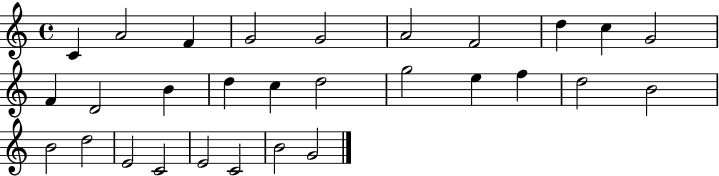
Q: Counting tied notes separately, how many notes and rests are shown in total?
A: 29